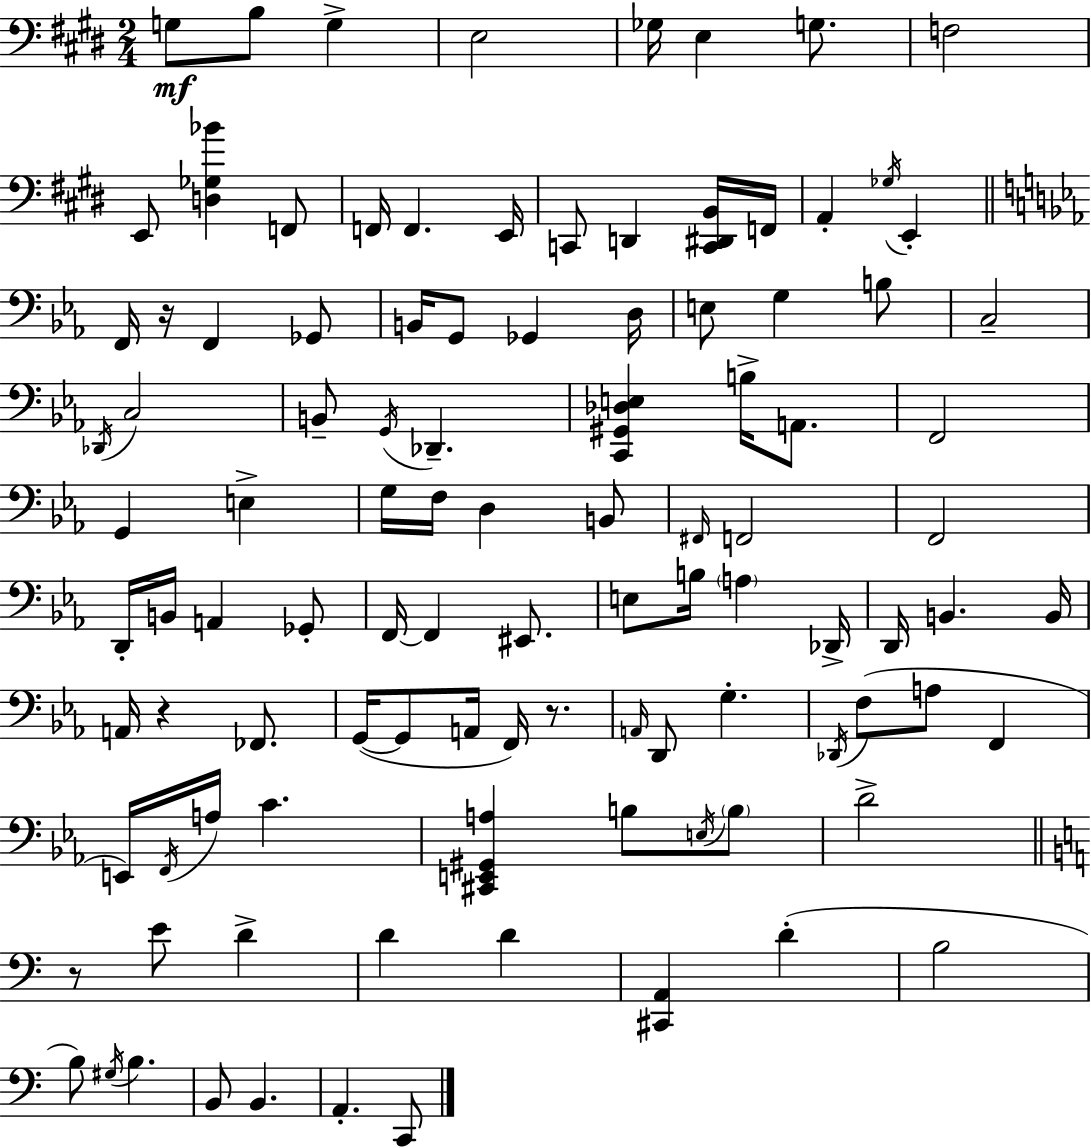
X:1
T:
M:2/4
L:1/8
K:E clef=bass
!mf!=G, B, !accent!=G,2 | E,4 | _G,/2 E,2 =G,3/2 | =F,4 |
E,, [=D,_G,_B]2 =F,, | =F,,/2 =F,,3 E,,/2 | =C,, =D,,2 [=C,,^D,,B,,]/2 =F,,/2 | .A,,2 {/_G,/2} .E,,2 ||
K:Eb clef=bass
F,,/2 z/2 F,,2 _G,, | =B,,/2 G,, _G,,2 D,/2 | =E, G,2 =B, | !tenuto!C,4 |
{/_D,,/2} C,4 | !tenuto!=B,, {/G,,/2} !tenuto!_D,,3 | [C,,^G,,_D,=E,]2 !accent!=B,/2 =A,,3/2 | F,,4 |
G,,2 !accent!=E,2 | G,/2 F,/2 D,2 =B,, | {^F,,/2} =F,,4 | F,,4 |
.D,,/2 =B,,/2 =A,,2 ._G,, | F,,/2- F,,2 ^E,,3/2 | =E, =B,/2 =A,2 !accent!_D,,/2 | D,,/2 =B,,3 =B,,/2 |
=A,,/2 z2 _F,,3/2 | (G,,/2- G,, =A,,/2 F,,/2) z3/2 | {=A,,/2} D,, .G,3 | {/_D,,/2} (F, =A, F,,2 |
=E,,/2) {/F,,/2} =A,/2 C3 | [^C,,=E,,^G,,=A,]2 =B, {/=E,/2} =B, | !accent!D4 ||
K:C clef=bass
z E !accent!D2 | D2 D2 | [^C,,A,,]2 (.D2 | B,4 |
B,) {/^G,/2} B,3 | B,, B,,3 | .A,,3 C,, |]